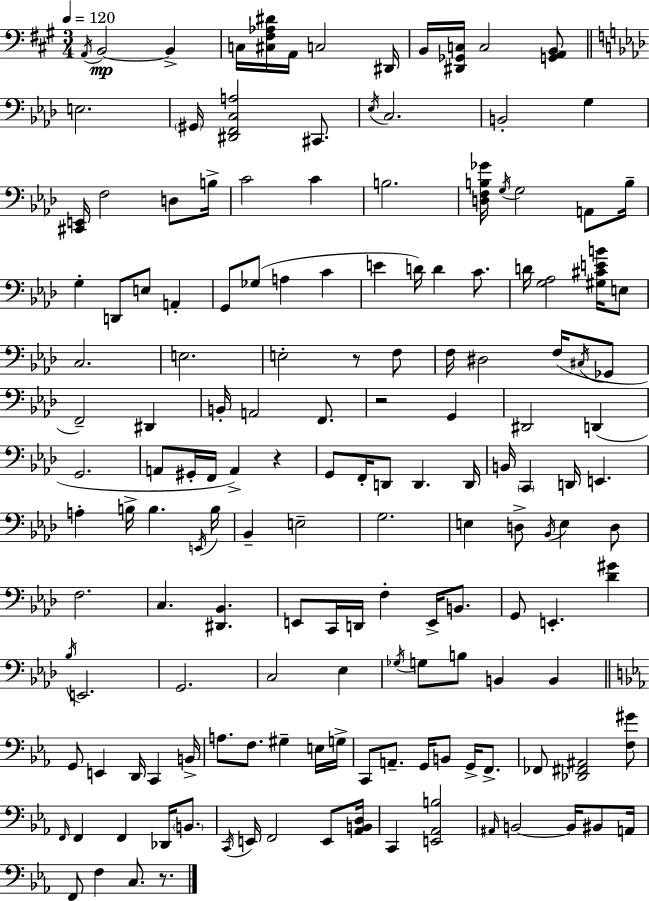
{A2/s} B2/h B2/q C3/s [C#3,F#3,Ab3,D#4]/s A2/s C3/h D#2/s B2/s [D#2,Gb2,C3]/s C3/h [G2,A2,B2]/e E3/h. G#2/s [D#2,F2,C3,A3]/h C#2/e. {Eb3/s} C3/h. B2/h G3/q [C#2,E2]/s F3/h D3/e B3/s C4/h C4/q B3/h. [D3,F3,B3,Gb4]/s {G3/s} G3/h A2/e B3/s G3/q D2/e E3/e A2/q G2/e Gb3/e A3/q C4/q E4/q D4/s D4/q C4/e. D4/s [G3,Ab3]/h [G#3,C#4,E4,B4]/s E3/e C3/h. E3/h. E3/h R/e F3/e F3/s D#3/h F3/s {C#3/s} Gb2/e F2/h D#2/q B2/s A2/h F2/e. R/h G2/q D#2/h D2/q G2/h. A2/e G#2/s F2/s A2/q R/q G2/e F2/s D2/e D2/q. D2/s B2/s C2/q D2/s E2/q. A3/q B3/s B3/q. {E2/s} B3/s Bb2/q E3/h G3/h. E3/q D3/e {Bb2/s} E3/q D3/e F3/h. C3/q. [D#2,Bb2]/q. E2/e C2/s D2/s F3/q E2/s B2/e. G2/e E2/q. [Db4,G#4]/q {Bb3/s} E2/h. G2/h. C3/h Eb3/q {Gb3/s} G3/e B3/e B2/q B2/q G2/e E2/q D2/s C2/q B2/s A3/e. F3/e. G#3/q E3/s G3/s C2/e A2/e. G2/s B2/e G2/s F2/e. Fb2/e [Db2,F#2,A#2]/h [F3,G#4]/e {F2/s} F2/q F2/q Db2/s B2/e. {C2/s} E2/s F2/h E2/e [Ab2,B2,D3]/s C2/q [E2,Ab2,B3]/h {A#2/s} B2/h B2/s B#2/e A2/s F2/e F3/q C3/e. R/e.